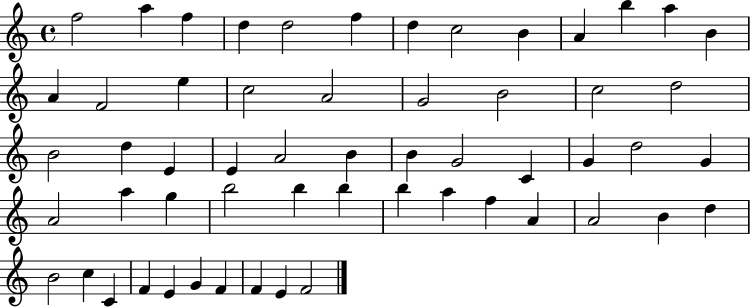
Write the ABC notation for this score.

X:1
T:
M:C
L:1/8
K:C
f4 a2 f2 | d2 d4 f2 | d2 c4 B2 | A2 b2 a2 B2 |
A2 F4 e2 | c4 A4 | G4 B4 | c4 d4 |
B4 d2 E2 | E2 A4 B2 | B2 G4 C2 | G2 d4 G2 |
A4 a2 g2 | b4 b2 b2 | b2 a2 f2 A2 | A4 B2 d2 |
B4 c2 C2 | F2 E2 G2 F2 | F2 E2 F4 |]